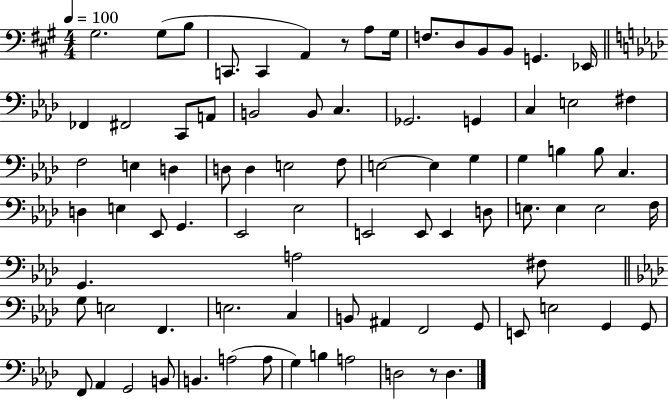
G#3/h. G#3/e B3/e C2/e. C2/q A2/q R/e A3/e G#3/s F3/e. D3/e B2/e B2/e G2/q. Eb2/s Fb2/q F#2/h C2/e A2/e B2/h B2/e C3/q. Gb2/h. G2/q C3/q E3/h F#3/q F3/h E3/q D3/q D3/e D3/q E3/h F3/e E3/h E3/q G3/q G3/q B3/q B3/e C3/q. D3/q E3/q Eb2/e G2/q. Eb2/h Eb3/h E2/h E2/e E2/q D3/e E3/e. E3/q E3/h F3/s G2/q. A3/h F#3/e G3/e E3/h F2/q. E3/h. C3/q B2/e A#2/q F2/h G2/e E2/e E3/h G2/q G2/e F2/e Ab2/q G2/h B2/e B2/q. A3/h A3/e G3/q B3/q A3/h D3/h R/e D3/q.